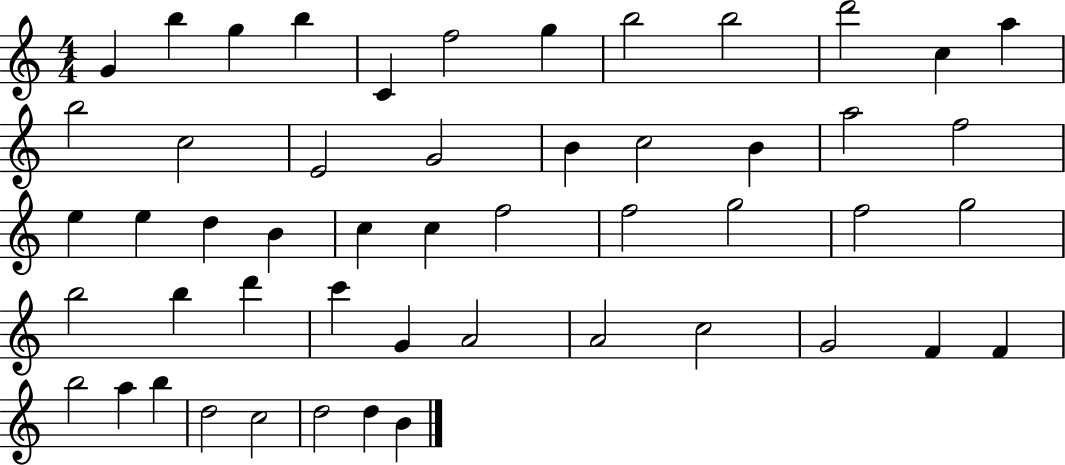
G4/q B5/q G5/q B5/q C4/q F5/h G5/q B5/h B5/h D6/h C5/q A5/q B5/h C5/h E4/h G4/h B4/q C5/h B4/q A5/h F5/h E5/q E5/q D5/q B4/q C5/q C5/q F5/h F5/h G5/h F5/h G5/h B5/h B5/q D6/q C6/q G4/q A4/h A4/h C5/h G4/h F4/q F4/q B5/h A5/q B5/q D5/h C5/h D5/h D5/q B4/q